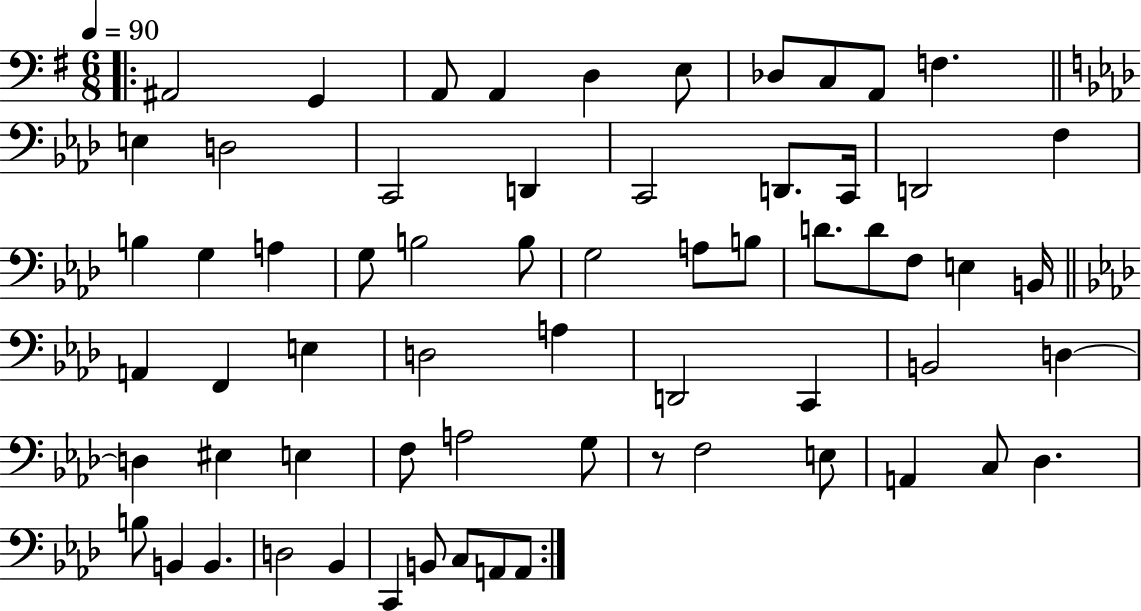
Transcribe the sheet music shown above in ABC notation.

X:1
T:
M:6/8
L:1/8
Q:1/4=90
K:G clef=bass
|: ^A,,4 G,,2 | A,, A,,2 D,2 E, | _D, C, A,, =F,3 ||
K:Fm clef=bass
=E,2 =D,4 | C,,4 =D,,2 | C,,4 =D,,3/2 C,,/2 | =D,,4 F,2 |
=B,2 G,2 =A,2 | G, =B,4 =B, | G,4 =A, =B, | =D3/2 =D F, =E,2 =B,,/2 ||
K:Ab clef=bass
=A,,2 F,,2 =E,2 | =D,4 =A,2 | =D,,4 C,,2 | =B,,4 =D,2- |
=D,2 ^E,2 =E,2 | F, =A,4 G, | z F,4 =E, | =A,,2 C, D,3 |
=B, =B,,2 =B,,3 | =D,4 B,,2 | C,,2 =B,, C, =A,, =A,, :|